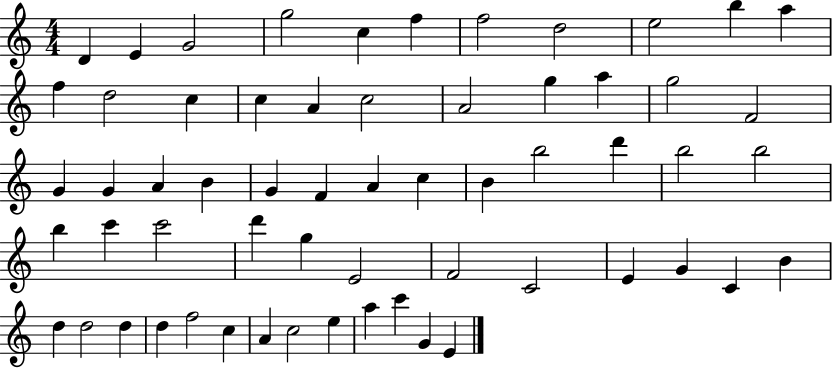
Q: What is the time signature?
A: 4/4